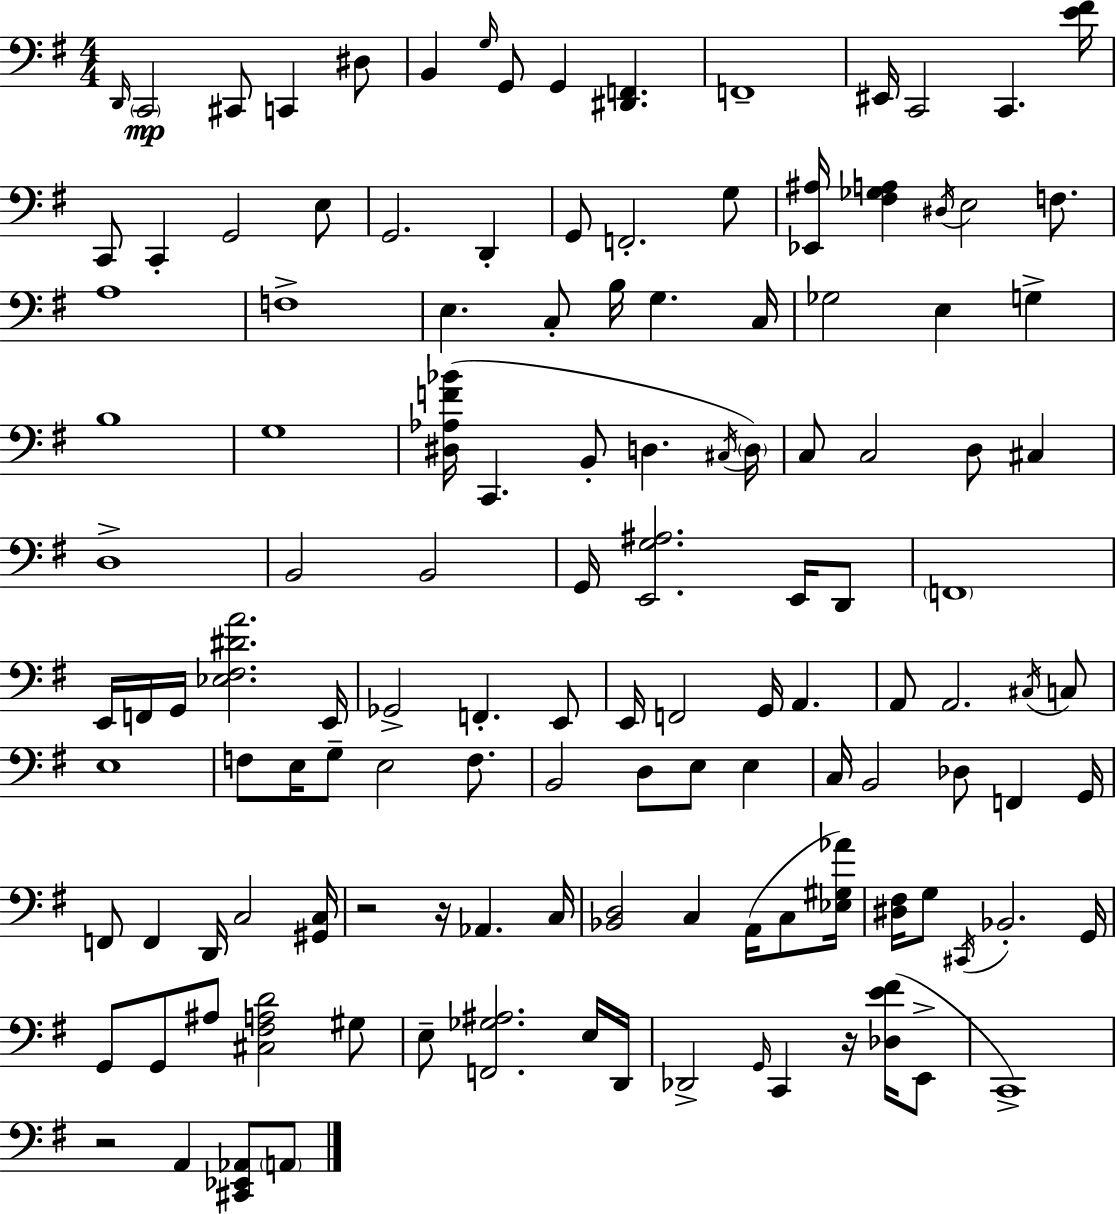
X:1
T:
M:4/4
L:1/8
K:Em clef=bass
{D,,/2} !mp!C,,4 ^C,, =C,,2 ^D, | B,,2 {G,/2} G,, G,,2 [^D,,=F,,]3 | !tenuto!=F,,8 | ^E,,/2 C,,4 C,,3 [=EF]/2 |
C,, .C,,2 G,,4 E, | G,,6 .D,,2 | G,, .=F,,6 G, | [_E,,^A,]/2 [F,_G,=A,]2 {/^D,/2} =E,4 =F,3/2 |
A,8 | !accent!=F,8 | E,3 .C, B,/2 G,3 C,/2 | _G,4 E,2 !accent!=G,2 |
B,8 | G,8 | ([^D,_A,=F_B]/2 C,,3 .=B,, =D,3 {/^C,/2} =D,/2) | C, C,4 D, ^C,2 |
!accent!D,8 | B,,4 B,,4 | G,,/2 [E,,G,^A,]6 E,,/2 D,, | =F,,8 |
E,,/2 =F,,/2 G,,/2 [_E,^F,^DA]6 =E,,/2 | !accent!_G,,4 .=F,,3 E,, | E,,/2 =F,,4 G,,/2 A,,3 | A,, A,,6 {/^C,/2} =C, |
E,8 | =F, E,/2 !tenuto!G, E,4 =F,3/2 | B,,4 D, E, E,2 | C,/2 B,,4 _D, =F,,2 G,,/2 |
=F,, =F,,2 D,,/2 C,4 [^G,,C,]/2 | z4 z/2 _A,,3 C,/2 | [_B,,D,]4 C,2 (A,,/2 C, [_E,^G,_A]/2) | [^D,F,]/2 G, {/^C,,/2} ._B,,6 G,,/2 |
G,, G,, ^A, [^C,F,=A,D]4 ^G, | !tenuto!E, [=F,,_G,^A,]6 E,/2 D,,/2 | !accent!_D,,4 {G,,/2} C,,2 z/2 ([_D,EF]/2 !accent!E,, | !accent!C,,8) |
z4 A,,2 [^C,,_E,,_A,,] =A,, |]